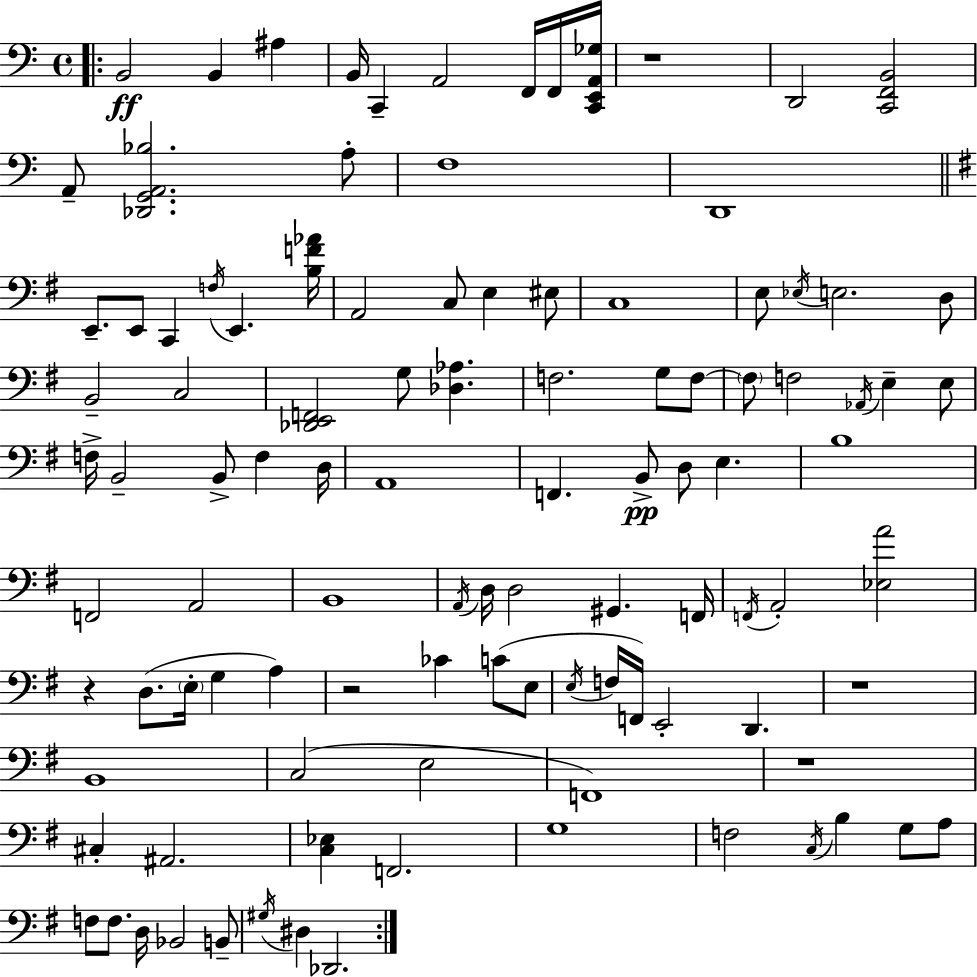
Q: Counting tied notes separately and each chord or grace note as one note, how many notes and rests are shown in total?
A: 105